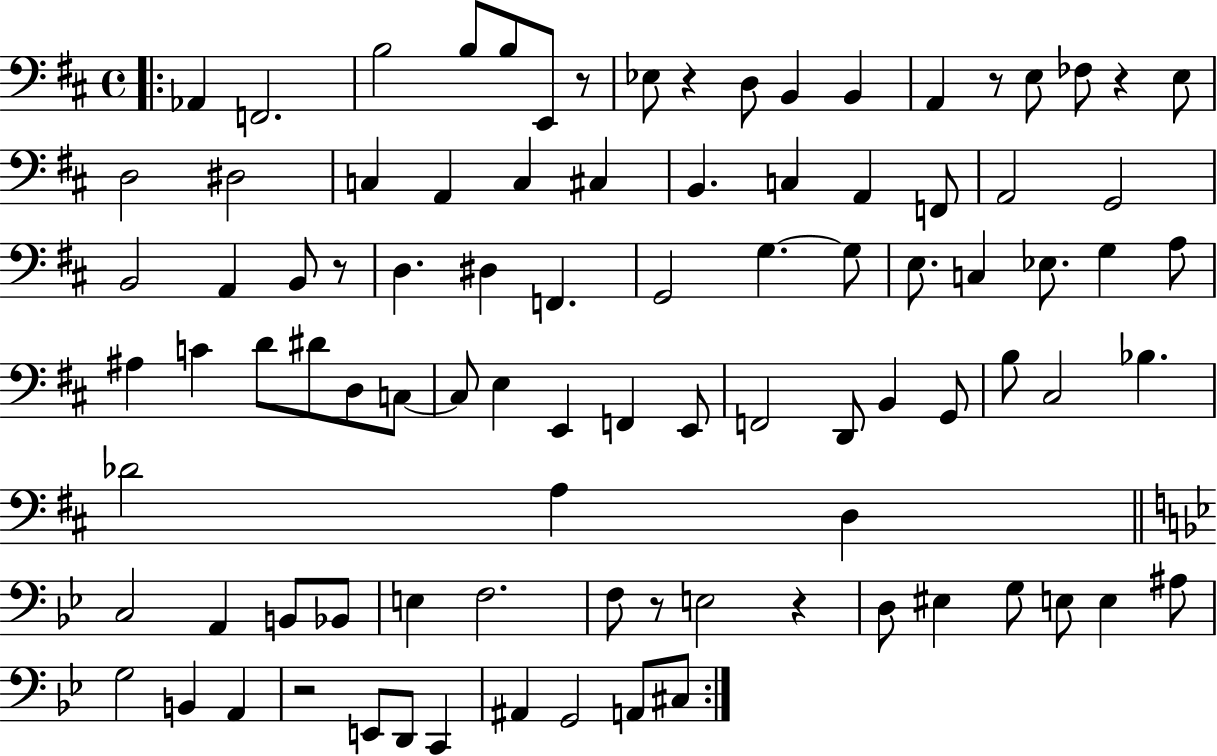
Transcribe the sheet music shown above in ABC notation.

X:1
T:
M:C
L:1/8
K:D clef=bass
|: _A,,2 =F,,6 | B,4 B, B, E,, z | _E, z2 D, B,,2 B,,2 | A,,2 z E, _F, z2 E, |
D,4 ^D,4 | =C,2 A,,2 =C,2 ^C,2 | B,,3 =C,2 A,,2 =F,, | A,,4 G,,4 |
B,,4 A,,2 B,, z | D,3 ^D,2 =F,,3 | G,,4 G,3- G, | E,3/2 =C,2 _E,3/2 G,2 A, |
^A,2 =C2 D ^D =D, =C,- | =C, E,2 E,,2 =F,,2 E,, | =F,,4 D,, B,,2 G,, | B, C,4 _B,3 |
_D4 A,2 =D,2 ||
K:Bb clef=bass
C,4 A,,2 =B,, _B,, | =E,2 F,6 | F, z =E,4 z2 | D, ^E,2 G, =E, =E,2 ^A, |
G,4 =B,,2 A,,2 | z4 =E,, D,, C,,2 | ^A,,2 G,,4 =A,, ^C, :|